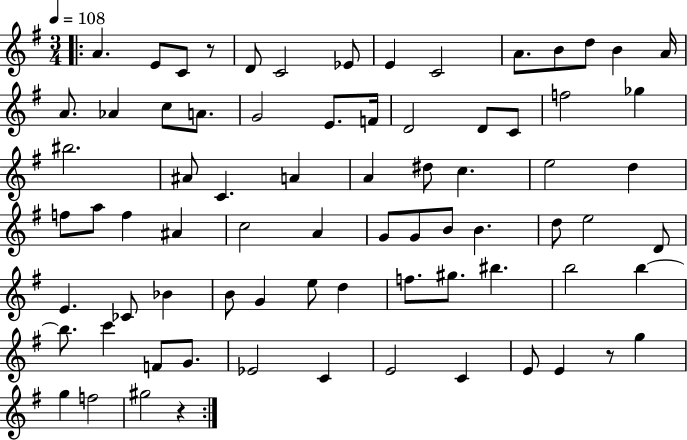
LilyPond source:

{
  \clef treble
  \numericTimeSignature
  \time 3/4
  \key g \major
  \tempo 4 = 108
  \repeat volta 2 { \bar ".|:" a'4. e'8 c'8 r8 | d'8 c'2 ees'8 | e'4 c'2 | a'8. b'8 d''8 b'4 a'16 | \break a'8. aes'4 c''8 a'8. | g'2 e'8. f'16 | d'2 d'8 c'8 | f''2 ges''4 | \break bis''2. | ais'8 c'4. a'4 | a'4 dis''8 c''4. | e''2 d''4 | \break f''8 a''8 f''4 ais'4 | c''2 a'4 | g'8 g'8 b'8 b'4. | d''8 e''2 d'8 | \break e'4. ces'8 bes'4 | b'8 g'4 e''8 d''4 | f''8. gis''8. bis''4. | b''2 b''4~ | \break b''8. c'''4 f'8 g'8. | ees'2 c'4 | e'2 c'4 | e'8 e'4 r8 g''4 | \break g''4 f''2 | gis''2 r4 | }
}